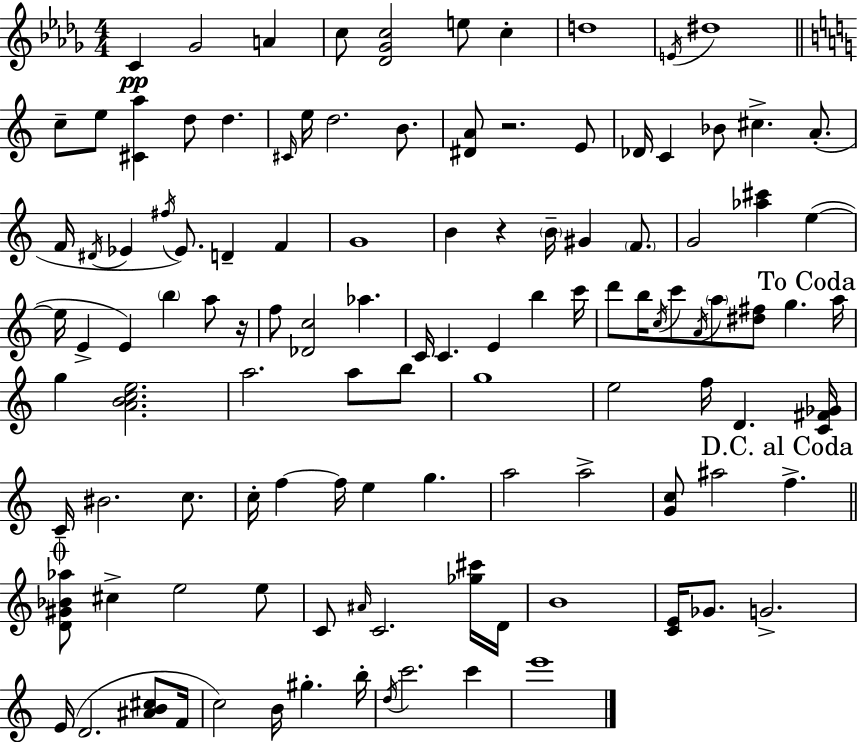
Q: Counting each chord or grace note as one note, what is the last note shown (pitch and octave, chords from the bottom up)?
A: E6